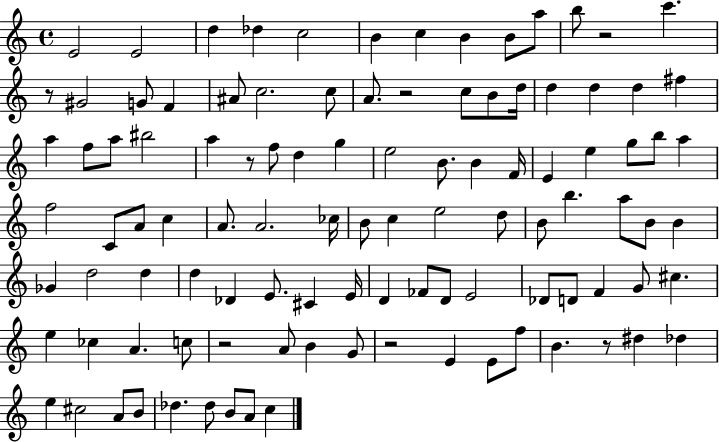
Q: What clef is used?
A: treble